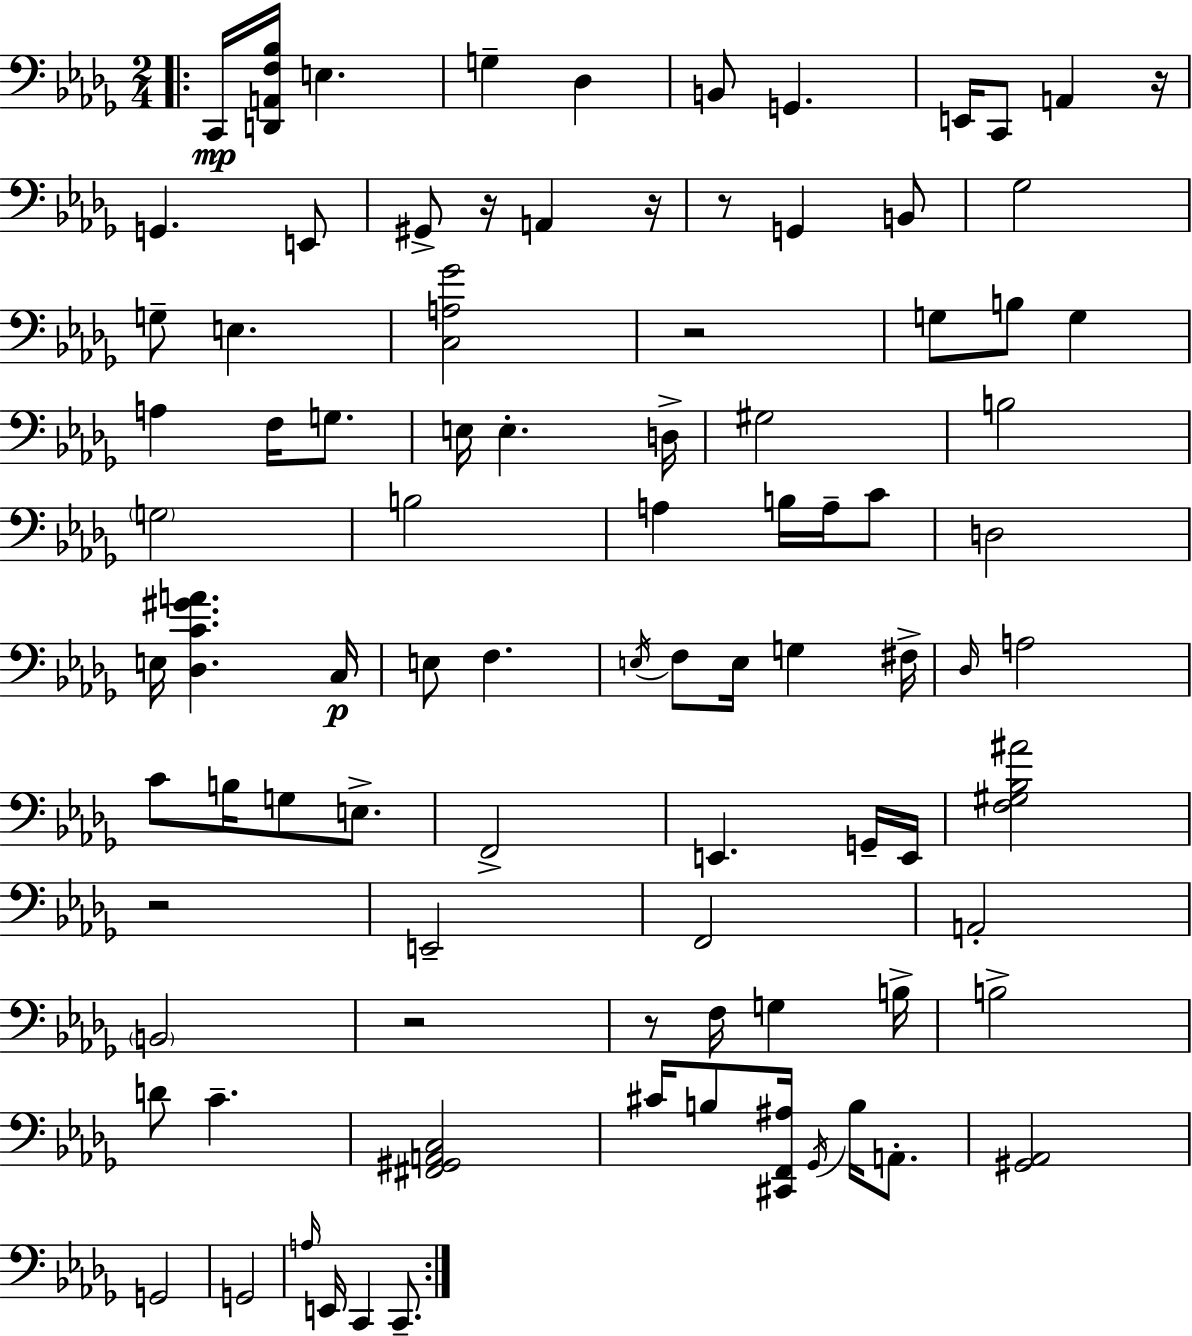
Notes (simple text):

C2/s [D2,A2,F3,Bb3]/s E3/q. G3/q Db3/q B2/e G2/q. E2/s C2/e A2/q R/s G2/q. E2/e G#2/e R/s A2/q R/s R/e G2/q B2/e Gb3/h G3/e E3/q. [C3,A3,Gb4]/h R/h G3/e B3/e G3/q A3/q F3/s G3/e. E3/s E3/q. D3/s G#3/h B3/h G3/h B3/h A3/q B3/s A3/s C4/e D3/h E3/s [Db3,C4,G#4,A4]/q. C3/s E3/e F3/q. {E3/s} F3/e E3/s G3/q F#3/s {Db3/s} A3/h C4/e B3/s G3/e E3/e. F2/h E2/q. G2/s E2/s [F3,G#3,Bb3,A#4]/h R/h E2/h F2/h A2/h B2/h R/h R/e F3/s G3/q B3/s B3/h D4/e C4/q. [F#2,G#2,A2,C3]/h C#4/s B3/e [C#2,F2,A#3]/s {Gb2/s} B3/s A2/e. [G#2,Ab2]/h G2/h G2/h {A3/s} E2/s C2/q C2/e.